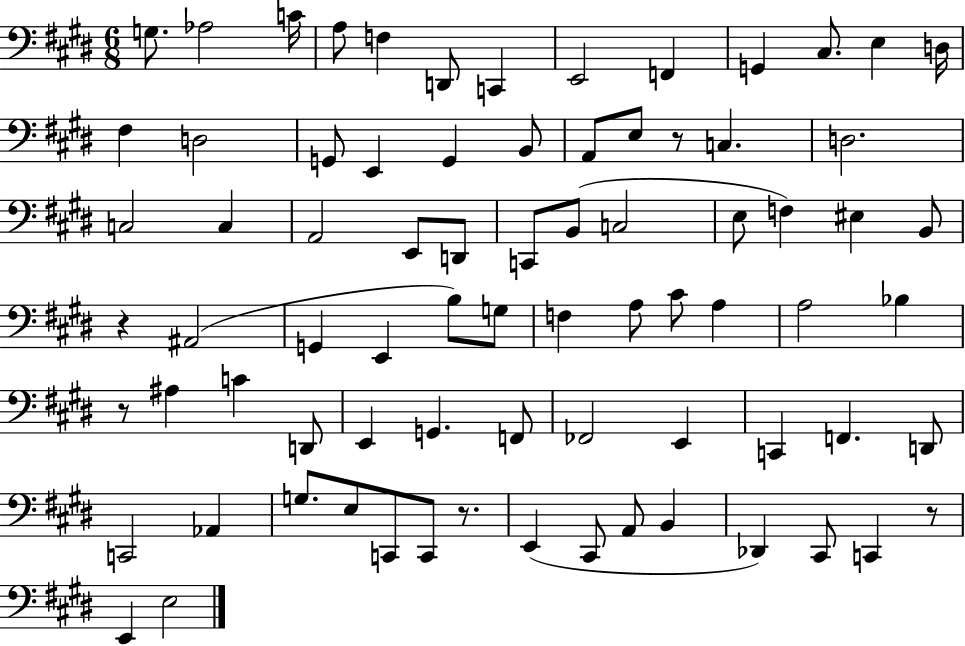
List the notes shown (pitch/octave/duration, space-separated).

G3/e. Ab3/h C4/s A3/e F3/q D2/e C2/q E2/h F2/q G2/q C#3/e. E3/q D3/s F#3/q D3/h G2/e E2/q G2/q B2/e A2/e E3/e R/e C3/q. D3/h. C3/h C3/q A2/h E2/e D2/e C2/e B2/e C3/h E3/e F3/q E#3/q B2/e R/q A#2/h G2/q E2/q B3/e G3/e F3/q A3/e C#4/e A3/q A3/h Bb3/q R/e A#3/q C4/q D2/e E2/q G2/q. F2/e Fb2/h E2/q C2/q F2/q. D2/e C2/h Ab2/q G3/e. E3/e C2/e C2/e R/e. E2/q C#2/e A2/e B2/q Db2/q C#2/e C2/q R/e E2/q E3/h